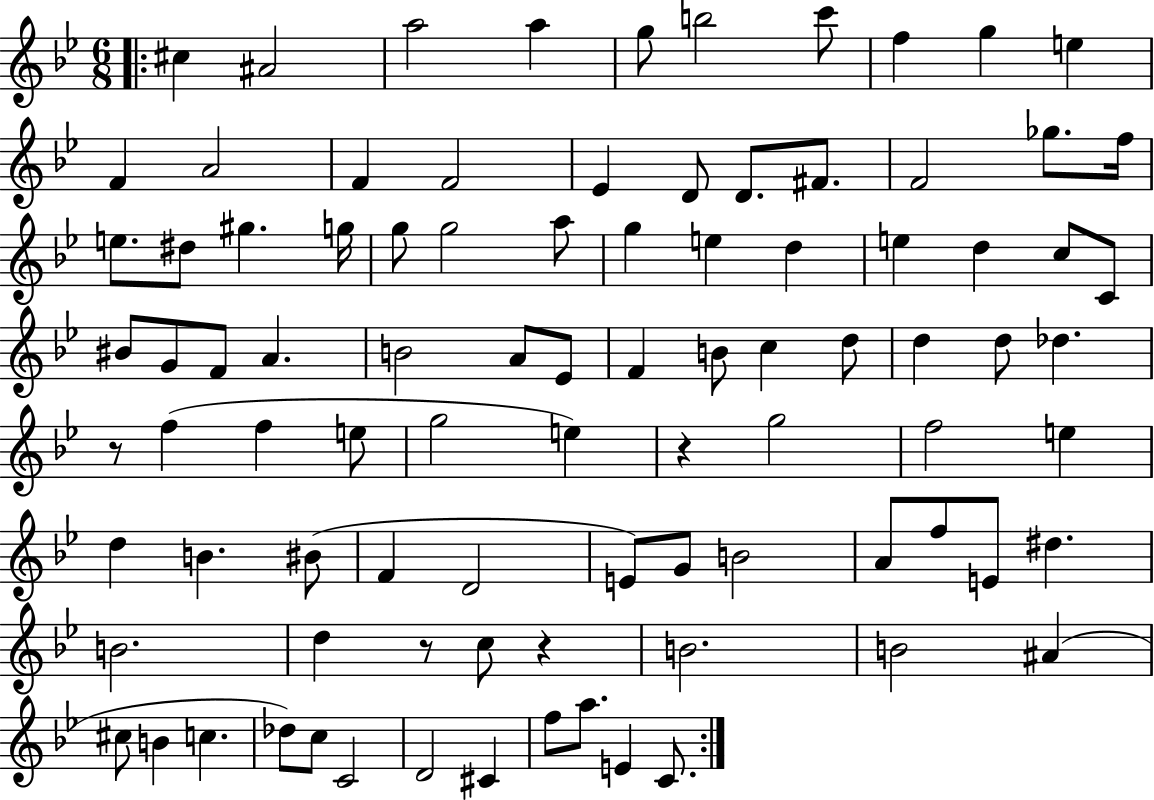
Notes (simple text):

C#5/q A#4/h A5/h A5/q G5/e B5/h C6/e F5/q G5/q E5/q F4/q A4/h F4/q F4/h Eb4/q D4/e D4/e. F#4/e. F4/h Gb5/e. F5/s E5/e. D#5/e G#5/q. G5/s G5/e G5/h A5/e G5/q E5/q D5/q E5/q D5/q C5/e C4/e B#4/e G4/e F4/e A4/q. B4/h A4/e Eb4/e F4/q B4/e C5/q D5/e D5/q D5/e Db5/q. R/e F5/q F5/q E5/e G5/h E5/q R/q G5/h F5/h E5/q D5/q B4/q. B#4/e F4/q D4/h E4/e G4/e B4/h A4/e F5/e E4/e D#5/q. B4/h. D5/q R/e C5/e R/q B4/h. B4/h A#4/q C#5/e B4/q C5/q. Db5/e C5/e C4/h D4/h C#4/q F5/e A5/e. E4/q C4/e.